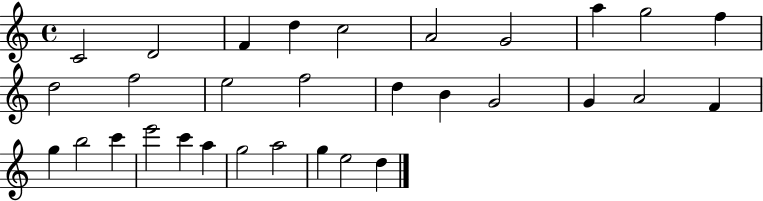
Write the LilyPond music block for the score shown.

{
  \clef treble
  \time 4/4
  \defaultTimeSignature
  \key c \major
  c'2 d'2 | f'4 d''4 c''2 | a'2 g'2 | a''4 g''2 f''4 | \break d''2 f''2 | e''2 f''2 | d''4 b'4 g'2 | g'4 a'2 f'4 | \break g''4 b''2 c'''4 | e'''2 c'''4 a''4 | g''2 a''2 | g''4 e''2 d''4 | \break \bar "|."
}